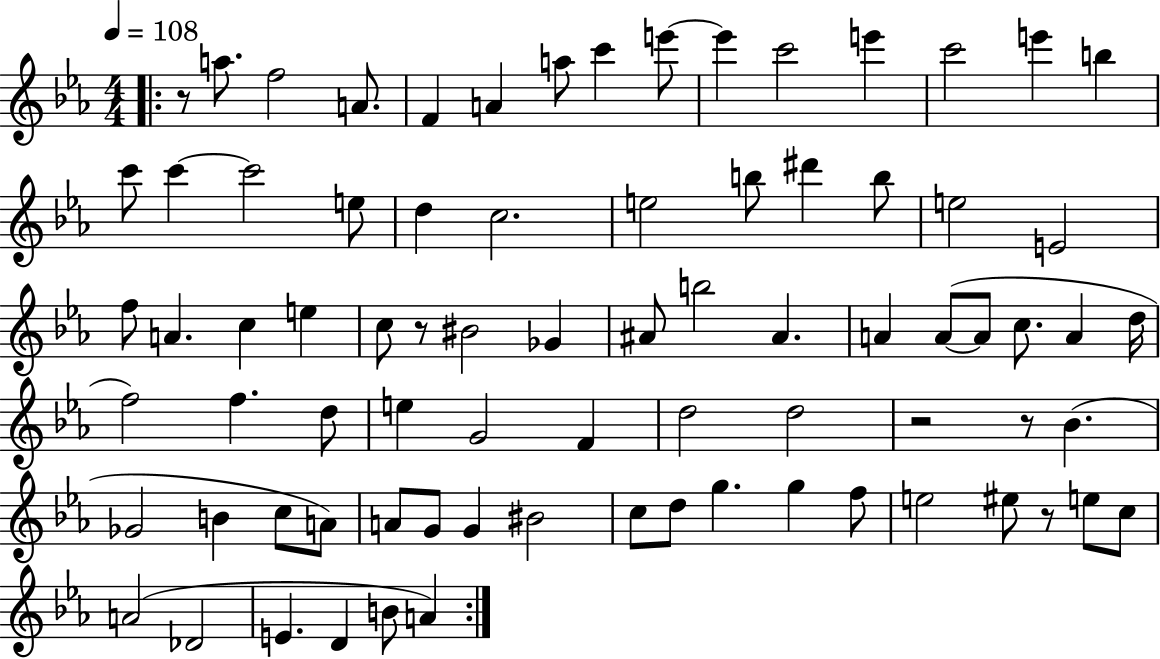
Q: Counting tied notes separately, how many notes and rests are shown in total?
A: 79